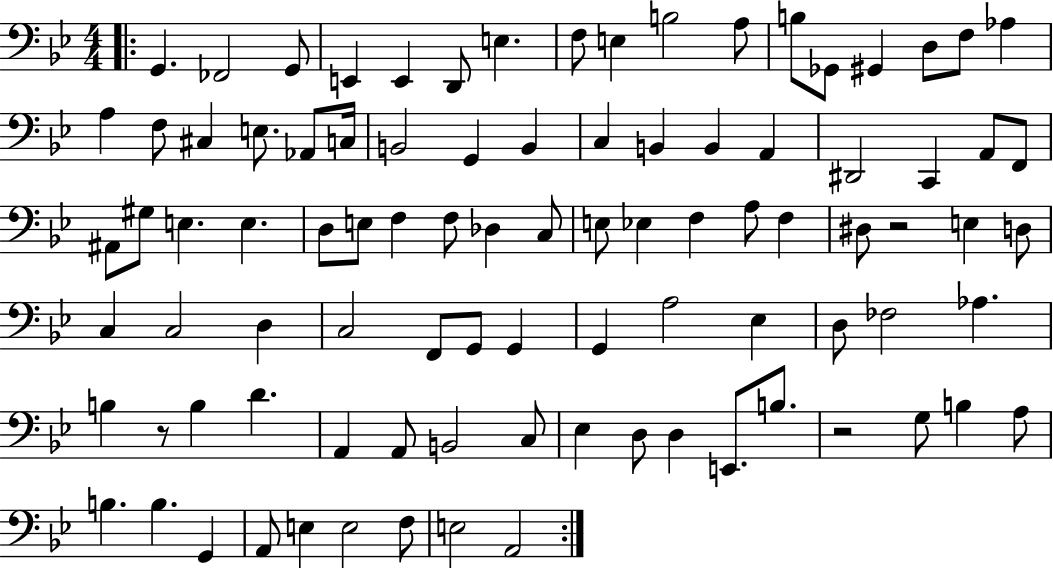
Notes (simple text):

G2/q. Fb2/h G2/e E2/q E2/q D2/e E3/q. F3/e E3/q B3/h A3/e B3/e Gb2/e G#2/q D3/e F3/e Ab3/q A3/q F3/e C#3/q E3/e. Ab2/e C3/s B2/h G2/q B2/q C3/q B2/q B2/q A2/q D#2/h C2/q A2/e F2/e A#2/e G#3/e E3/q. E3/q. D3/e E3/e F3/q F3/e Db3/q C3/e E3/e Eb3/q F3/q A3/e F3/q D#3/e R/h E3/q D3/e C3/q C3/h D3/q C3/h F2/e G2/e G2/q G2/q A3/h Eb3/q D3/e Fb3/h Ab3/q. B3/q R/e B3/q D4/q. A2/q A2/e B2/h C3/e Eb3/q D3/e D3/q E2/e. B3/e. R/h G3/e B3/q A3/e B3/q. B3/q. G2/q A2/e E3/q E3/h F3/e E3/h A2/h